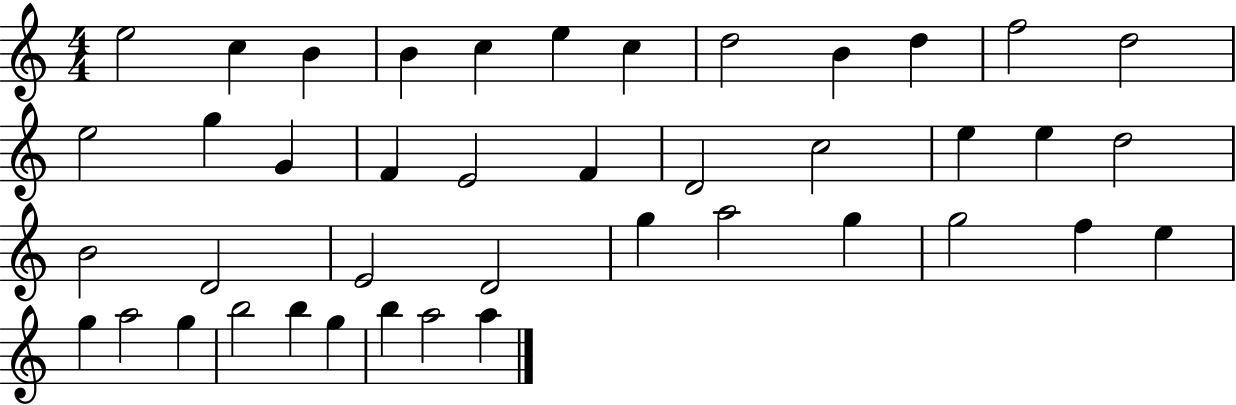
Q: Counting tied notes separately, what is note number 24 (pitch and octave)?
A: B4